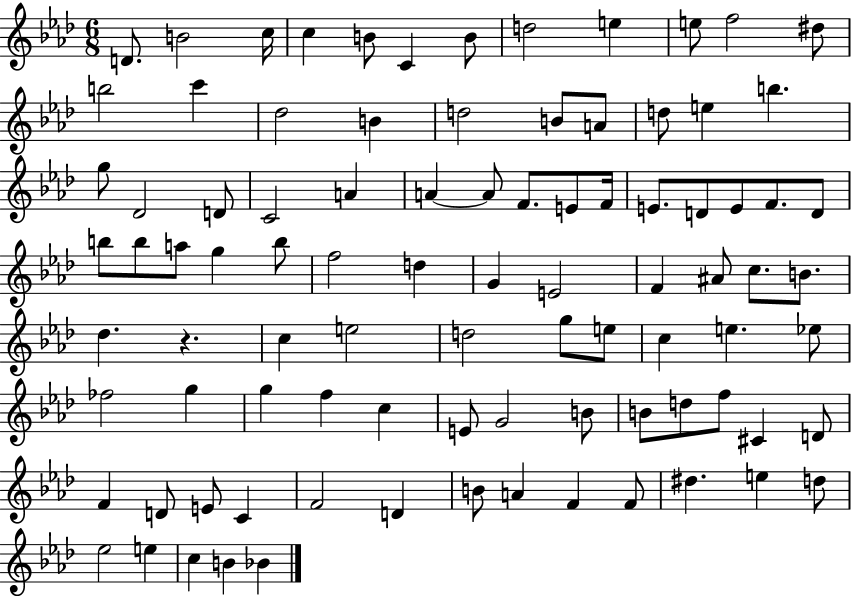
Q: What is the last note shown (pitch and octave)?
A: Bb4